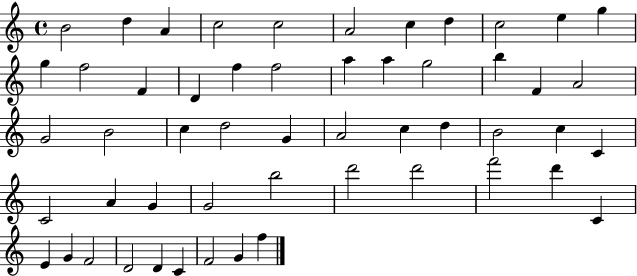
X:1
T:
M:C
L:1/8
K:C
B4 d2 A2 | c4 c4 | A4 c2 d2 | c4 e2 g2 |
g2 f4 F2 | D2 f2 f4 | a2 a2 g4 | b2 F2 A4 |
G4 B4 | c2 d4 G2 | A4 c2 d2 | B4 c2 C2 |
C4 A2 G2 | G4 b4 | d'4 d'4 | f'4 d'2 C2 |
E2 G2 F4 | D4 D2 C2 | F4 G2 f2 |]